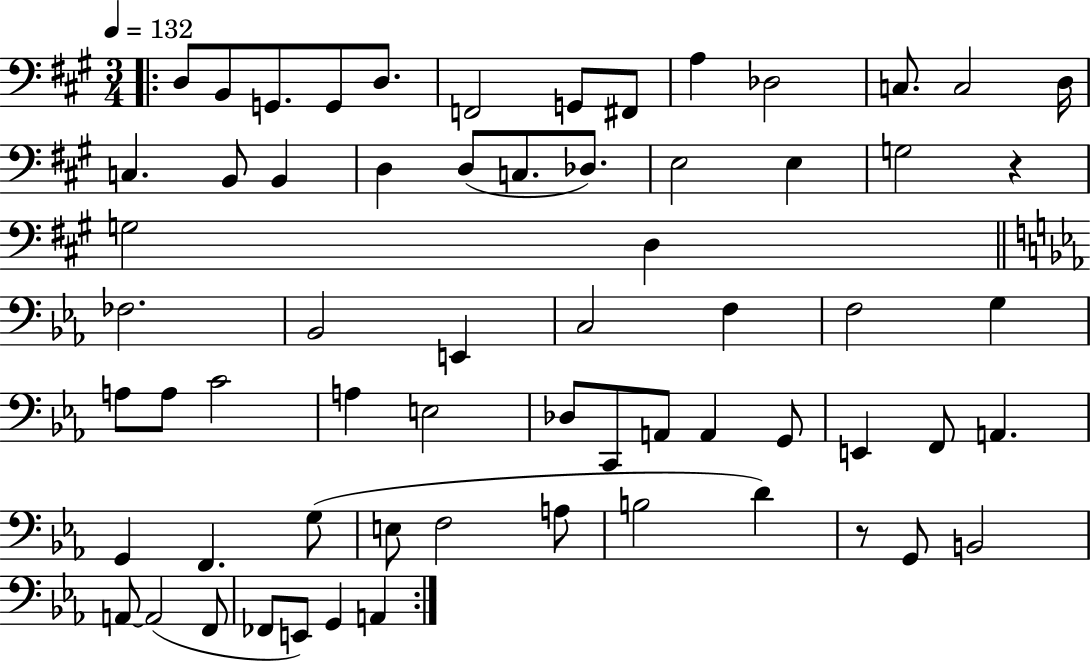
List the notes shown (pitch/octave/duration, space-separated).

D3/e B2/e G2/e. G2/e D3/e. F2/h G2/e F#2/e A3/q Db3/h C3/e. C3/h D3/s C3/q. B2/e B2/q D3/q D3/e C3/e. Db3/e. E3/h E3/q G3/h R/q G3/h D3/q Fb3/h. Bb2/h E2/q C3/h F3/q F3/h G3/q A3/e A3/e C4/h A3/q E3/h Db3/e C2/e A2/e A2/q G2/e E2/q F2/e A2/q. G2/q F2/q. G3/e E3/e F3/h A3/e B3/h D4/q R/e G2/e B2/h A2/e A2/h F2/e Fb2/e E2/e G2/q A2/q